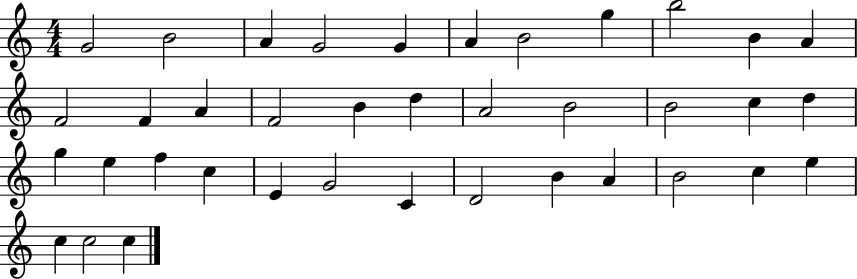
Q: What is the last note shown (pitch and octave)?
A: C5